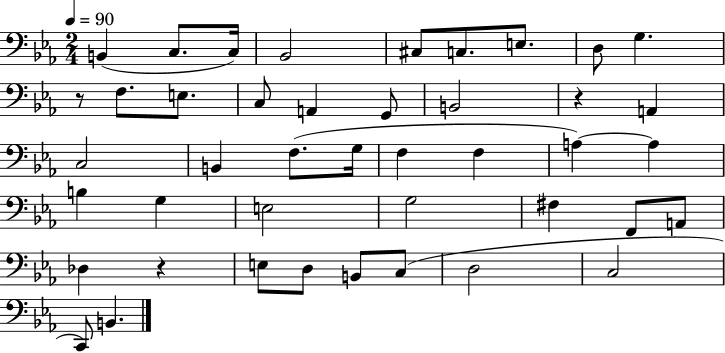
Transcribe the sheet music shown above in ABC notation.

X:1
T:
M:2/4
L:1/8
Q:1/4=90
K:Eb clef=bass
(=B,,2 C,3/2 C,/2) | B,,4 | ^C, =C,3/2 =E,3/2 | D, G,3 |
z F,3/2 =E,3/2 | C, =A,,2 G,, | =B,,4 | z2 =A,,2 |
C,4 | =B,,2 (F,3/2 G,/2 | F,2 F,2 | =A,2-) =A,2 |
=B,2 G,2 | =E,4 | G,4 | ^F,2 =F,, =A,, |
_D,2 z2 | =E, D, =B,, (C, | D,4 | C,4 |
C,,) =B,,3 |]